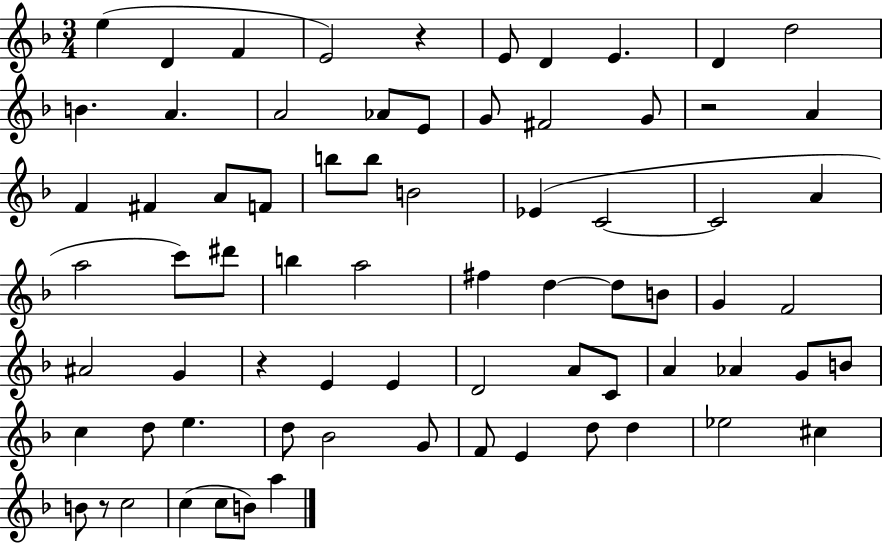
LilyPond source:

{
  \clef treble
  \numericTimeSignature
  \time 3/4
  \key f \major
  e''4( d'4 f'4 | e'2) r4 | e'8 d'4 e'4. | d'4 d''2 | \break b'4. a'4. | a'2 aes'8 e'8 | g'8 fis'2 g'8 | r2 a'4 | \break f'4 fis'4 a'8 f'8 | b''8 b''8 b'2 | ees'4( c'2~ | c'2 a'4 | \break a''2 c'''8) dis'''8 | b''4 a''2 | fis''4 d''4~ d''8 b'8 | g'4 f'2 | \break ais'2 g'4 | r4 e'4 e'4 | d'2 a'8 c'8 | a'4 aes'4 g'8 b'8 | \break c''4 d''8 e''4. | d''8 bes'2 g'8 | f'8 e'4 d''8 d''4 | ees''2 cis''4 | \break b'8 r8 c''2 | c''4( c''8 b'8) a''4 | \bar "|."
}